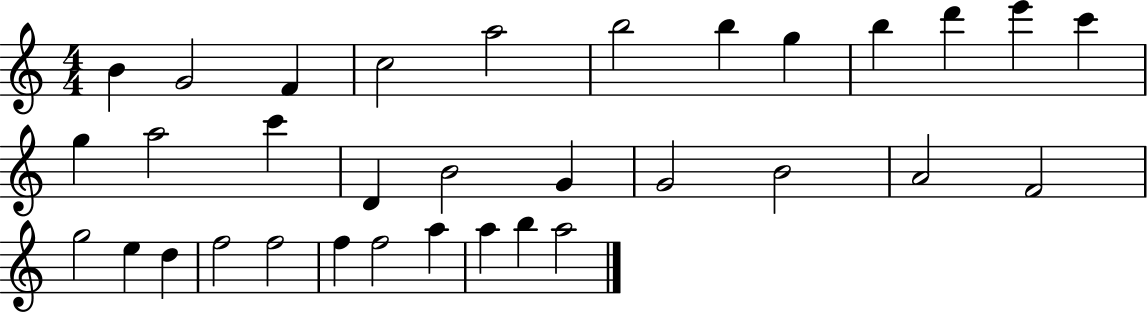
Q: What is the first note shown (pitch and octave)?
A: B4